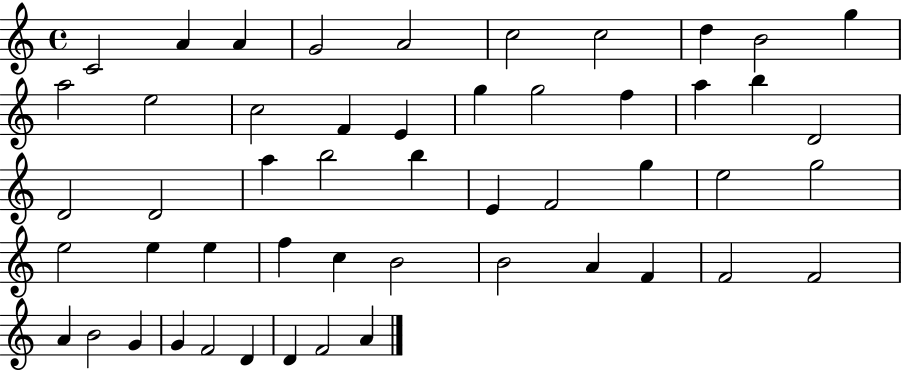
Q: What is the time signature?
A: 4/4